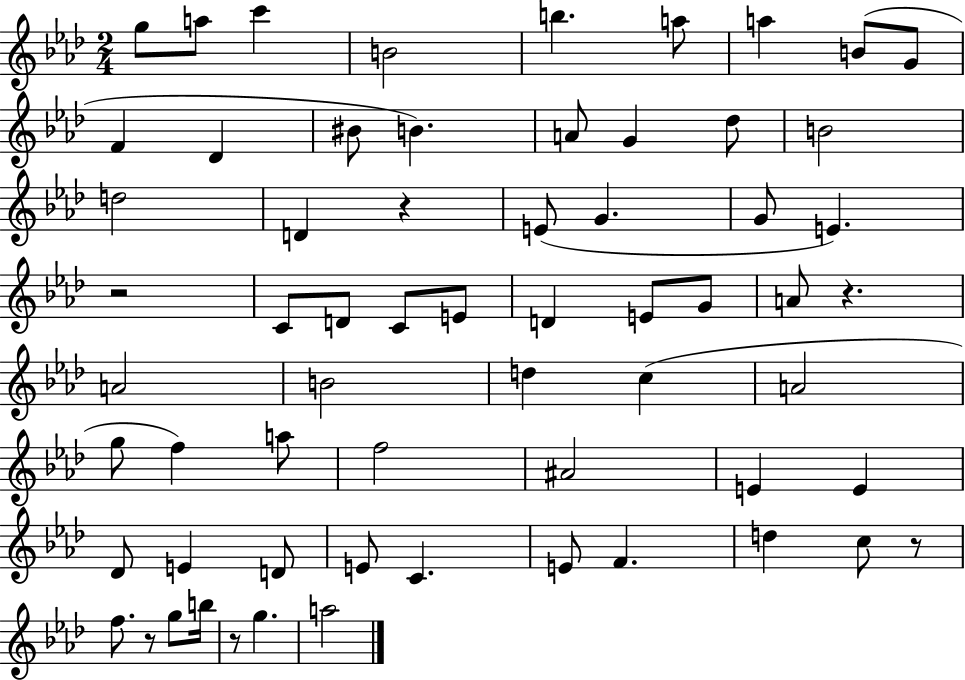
{
  \clef treble
  \numericTimeSignature
  \time 2/4
  \key aes \major
  g''8 a''8 c'''4 | b'2 | b''4. a''8 | a''4 b'8( g'8 | \break f'4 des'4 | bis'8 b'4.) | a'8 g'4 des''8 | b'2 | \break d''2 | d'4 r4 | e'8( g'4. | g'8 e'4.) | \break r2 | c'8 d'8 c'8 e'8 | d'4 e'8 g'8 | a'8 r4. | \break a'2 | b'2 | d''4 c''4( | a'2 | \break g''8 f''4) a''8 | f''2 | ais'2 | e'4 e'4 | \break des'8 e'4 d'8 | e'8 c'4. | e'8 f'4. | d''4 c''8 r8 | \break f''8. r8 g''8 b''16 | r8 g''4. | a''2 | \bar "|."
}